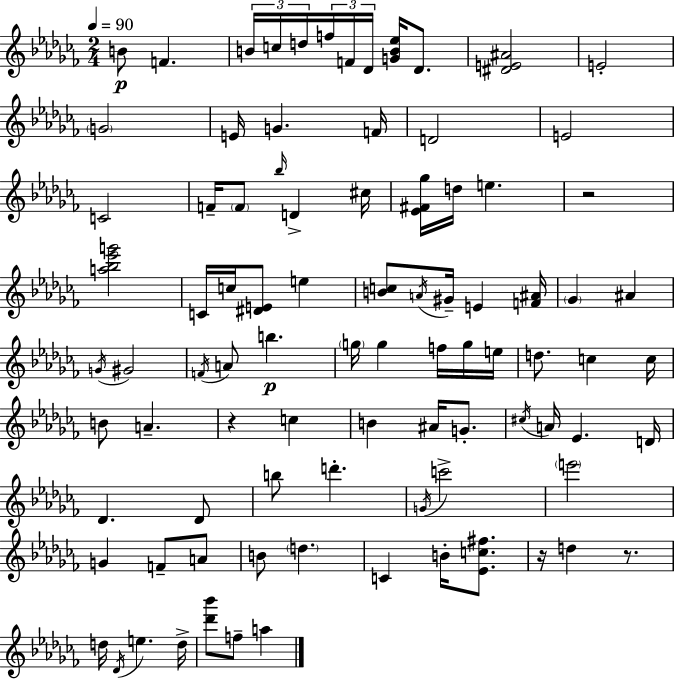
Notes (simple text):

B4/e F4/q. 3(B4/s C5/s D5/s) 3(F5/s F4/s Db4/s) [G4,B4,Eb5]/s Db4/e. [D#4,E4,A#4]/h E4/h G4/h E4/s G4/q. F4/s D4/h E4/h C4/h F4/s F4/e {Bb5/s} D4/q C#5/s [Eb4,F#4,Gb5]/s D5/s E5/q. R/h [A5,Bb5,Eb6,G6]/h C4/s C5/s [D#4,E4]/e E5/q [B4,C5]/e {A4/s} G#4/s E4/q [F4,A#4]/s Gb4/q A#4/q {G4/s} G#4/h {F4/s} A4/e B5/q. G5/s G5/q F5/s G5/s E5/s D5/e. C5/q C5/s B4/e A4/q. R/q C5/q B4/q A#4/s G4/e. {C#5/s} A4/s Eb4/q. D4/s Db4/q. Db4/e B5/e D6/q. {G4/s} C6/h E6/h G4/q F4/e A4/e B4/e D5/q. C4/q B4/s [Eb4,C5,F#5]/e. R/s D5/q R/e. D5/s {Db4/s} E5/q. D5/s [Db6,Bb6]/e F5/e A5/q